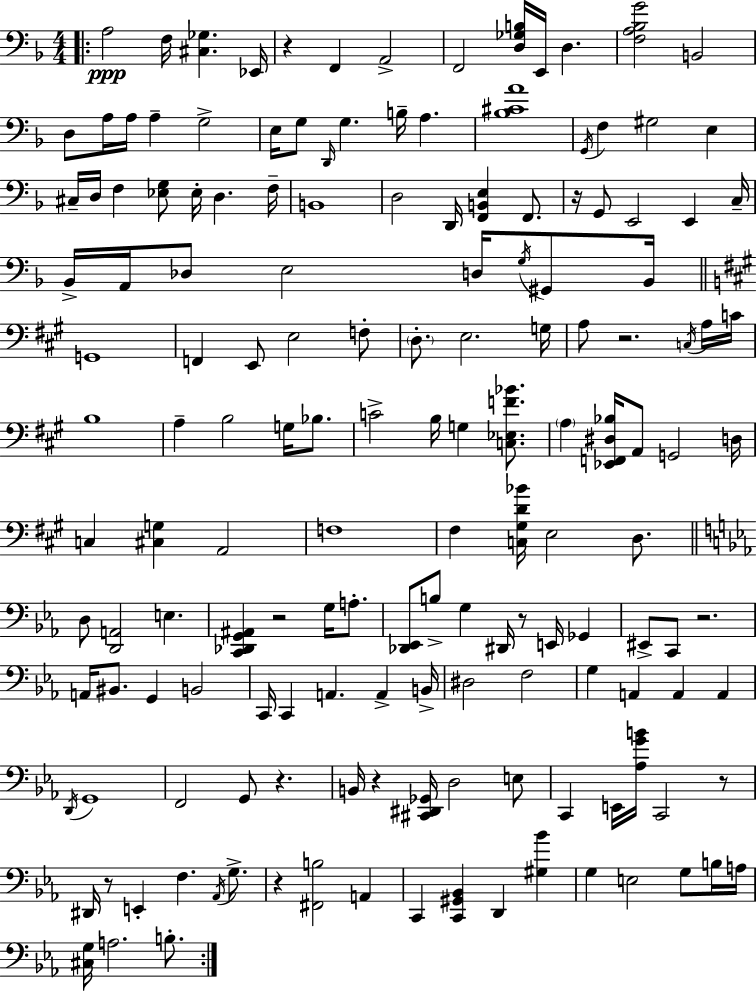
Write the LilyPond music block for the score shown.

{
  \clef bass
  \numericTimeSignature
  \time 4/4
  \key f \major
  \repeat volta 2 { \bar ".|:" a2\ppp f16 <cis ges>4. ees,16 | r4 f,4 a,2-> | f,2 <d ges b>16 e,16 d4. | <f a bes g'>2 b,2 | \break d8 a16 a16 a4-- g2-> | e16 g8 \grace { d,16 } g4. b16-- a4. | <bes cis' a'>1 | \acciaccatura { g,16 } f4 gis2 e4 | \break cis16-- d16 f4 <ees g>8 ees16-. d4. f16-- | b,1 | d2 d,16 <f, b, e>4 f,8. | r16 g,8 e,2 e,4 c16-- | \break bes,16-> a,16 des8 e2 d16 \acciaccatura { g16 } gis,8 bes,16 | \bar "||" \break \key a \major g,1 | f,4 e,8 e2 f8-. | \parenthesize d8.-. e2. g16 | a8 r2. \acciaccatura { c16 } a16 c'16 | \break b1 | a4-- b2 g16 bes8. | c'2-> b16 g4 <c ees f' bes'>8. | \parenthesize a4 <ees, f, dis bes>16 a,8 g,2 d16 | \break c4 <cis g>4 a,2 | f1 | fis4 <c gis d' bes'>16 e2 d8. | \bar "||" \break \key ees \major d8 <d, a,>2 e4. | <c, des, g, ais,>4 r2 g16 a8.-. | <des, ees,>8 b8-> g4 dis,16 r8 e,16 ges,4 | eis,8-> c,8 r2. | \break a,16 bis,8. g,4 b,2 | c,16 c,4 a,4. a,4-> b,16-> | dis2 f2 | g4 a,4 a,4 a,4 | \break \acciaccatura { d,16 } g,1 | f,2 g,8 r4. | b,16 r4 <cis, dis, ges,>16 d2 e8 | c,4 e,16 <aes g' b'>16 c,2 r8 | \break dis,16 r8 e,4-. f4. \acciaccatura { aes,16 } g8.-> | r4 <fis, b>2 a,4 | c,4 <c, gis, bes,>4 d,4 <gis bes'>4 | g4 e2 g8 b16 a16 | \break <cis g>16 a2. b8.-. | }
}